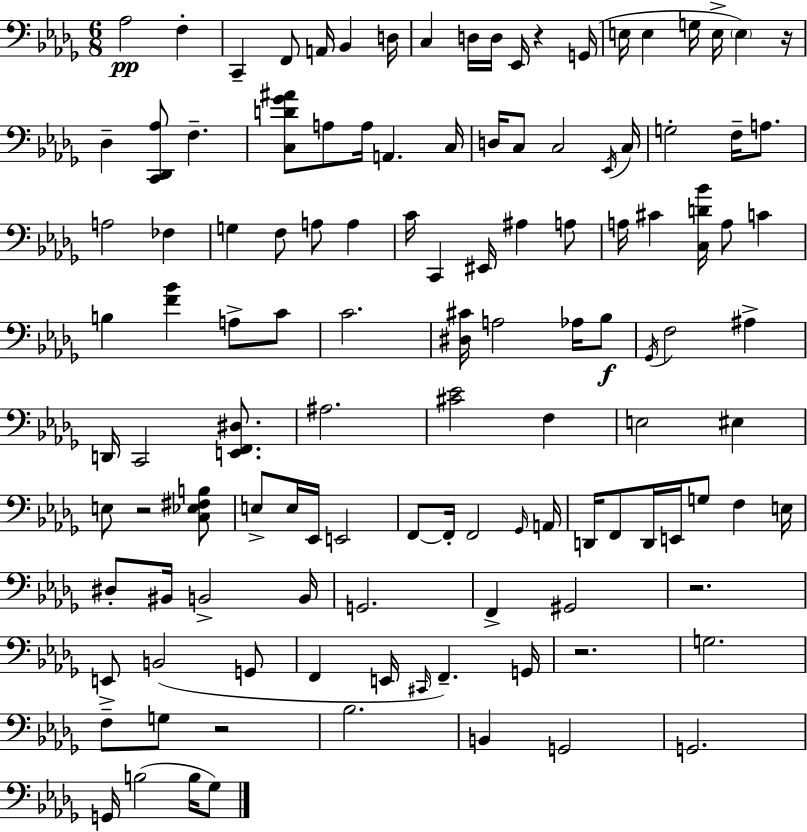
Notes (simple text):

Ab3/h F3/q C2/q F2/e A2/s Bb2/q D3/s C3/q D3/s D3/s Eb2/s R/q G2/s E3/s E3/q G3/s E3/s E3/q R/s Db3/q [C2,Db2,Ab3]/e F3/q. [C3,D4,Gb4,A#4]/e A3/e A3/s A2/q. C3/s D3/s C3/e C3/h {Eb2/s} C3/s G3/h F3/s A3/e. A3/h Fb3/q G3/q F3/e A3/e A3/q C4/s C2/q E#2/s A#3/q A3/e A3/s C#4/q [C3,D4,Bb4]/s A3/e C4/q B3/q [F4,Bb4]/q A3/e C4/e C4/h. [D#3,C#4]/s A3/h Ab3/s Bb3/e {Gb2/s} F3/h A#3/q D2/s C2/h [E2,F2,D#3]/e. A#3/h. [C#4,Eb4]/h F3/q E3/h E#3/q E3/e R/h [C3,Eb3,F#3,B3]/e E3/e E3/s Eb2/s E2/h F2/e F2/s F2/h {Gb2/s} A2/s D2/s F2/e D2/s E2/s G3/e F3/q E3/s D#3/e B#2/s B2/h B2/s G2/h. F2/q G#2/h R/h. E2/e B2/h G2/e F2/q E2/s {C#2/s} F2/q. G2/s R/h. G3/h. F3/e G3/e R/h Bb3/h. B2/q G2/h G2/h. G2/s B3/h B3/s Gb3/e